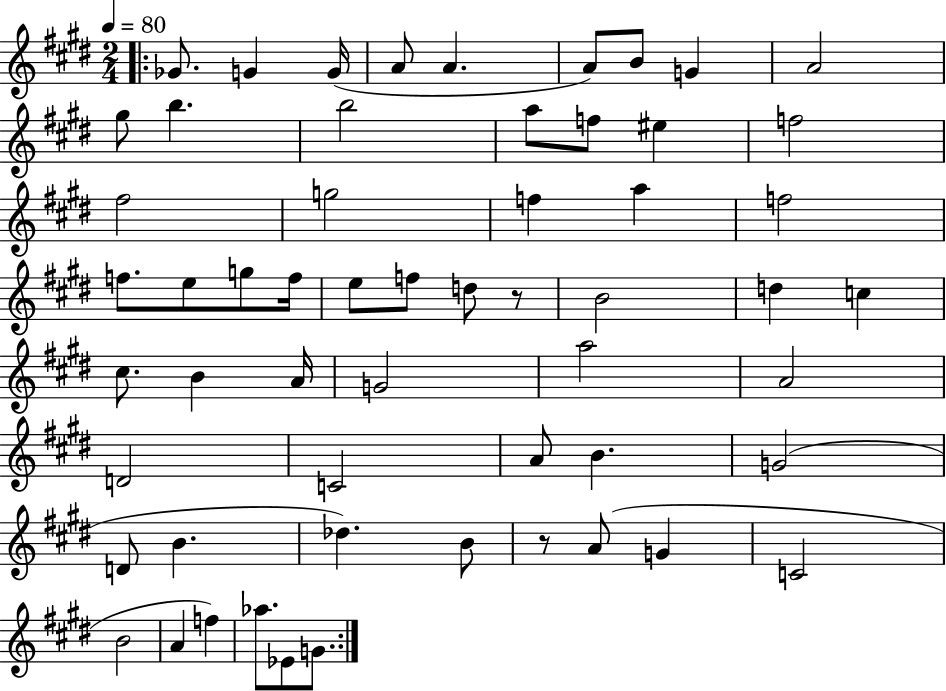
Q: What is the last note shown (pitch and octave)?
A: G4